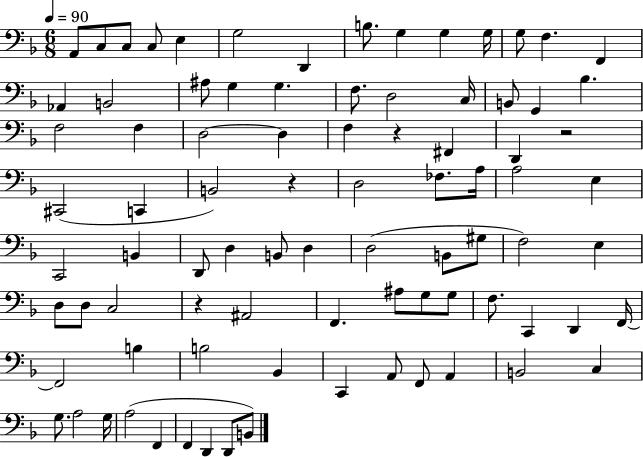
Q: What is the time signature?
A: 6/8